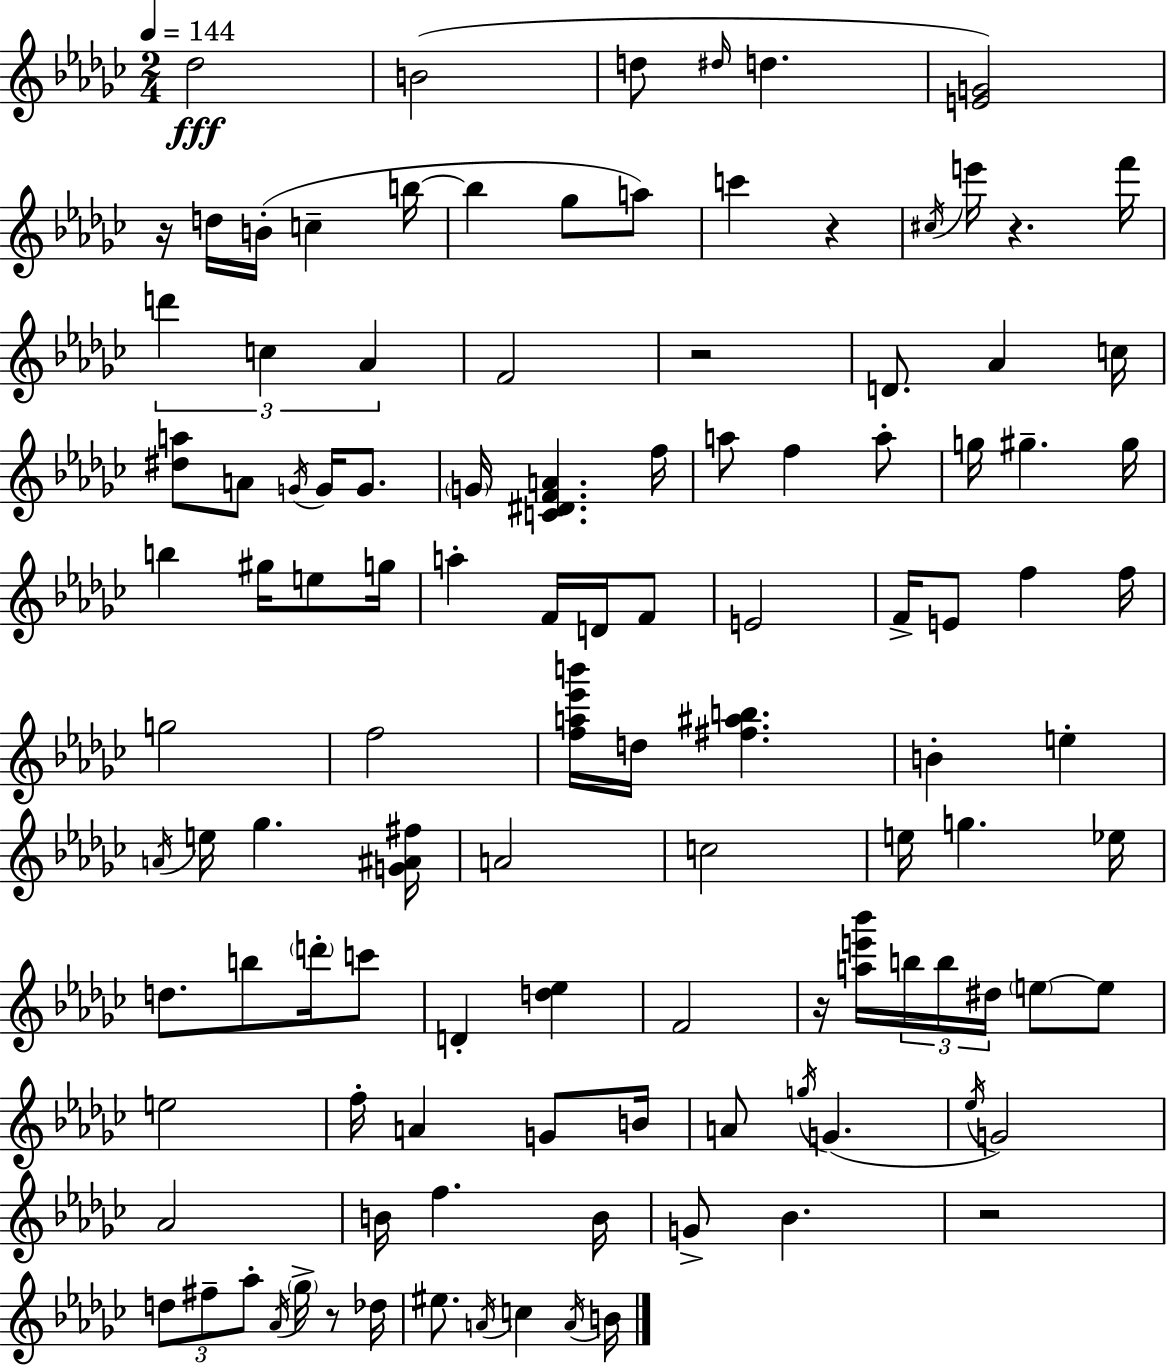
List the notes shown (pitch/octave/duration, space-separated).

Db5/h B4/h D5/e {D#5/s} D5/q. [E4,G4]/h R/s D5/s B4/s C5/q B5/s B5/q Gb5/e A5/e C6/q R/q {C#5/s} E6/s R/q. F6/s 3(D6/q C5/q Ab4/q) F4/h R/h D4/e. Ab4/q C5/s [D#5,A5]/e A4/e {G4/s} G4/s G4/e. G4/s [C4,D#4,F4,A4]/q. F5/s A5/e F5/q A5/e G5/s G#5/q. G#5/s B5/q G#5/s E5/e G5/s A5/q F4/s D4/s F4/e E4/h F4/s E4/e F5/q F5/s G5/h F5/h [F5,A5,Eb6,B6]/s D5/s [F#5,A#5,B5]/q. B4/q E5/q {A4/s} E5/s Gb5/q. [G4,A#4,F#5]/s A4/h C5/h E5/s G5/q. Eb5/s D5/e. B5/e D6/s C6/e D4/q [D5,Eb5]/q F4/h R/s [A5,E6,Bb6]/s 3(B5/s B5/s D#5/s) E5/e E5/e E5/h F5/s A4/q G4/e B4/s A4/e {G5/s} G4/q. {Eb5/s} G4/h Ab4/h B4/s F5/q. B4/s G4/e Bb4/q. R/h 3(D5/e F#5/e Ab5/e) {Ab4/s} Gb5/s R/e Db5/s E#5/e. {A4/s} C5/q {A4/s} B4/s